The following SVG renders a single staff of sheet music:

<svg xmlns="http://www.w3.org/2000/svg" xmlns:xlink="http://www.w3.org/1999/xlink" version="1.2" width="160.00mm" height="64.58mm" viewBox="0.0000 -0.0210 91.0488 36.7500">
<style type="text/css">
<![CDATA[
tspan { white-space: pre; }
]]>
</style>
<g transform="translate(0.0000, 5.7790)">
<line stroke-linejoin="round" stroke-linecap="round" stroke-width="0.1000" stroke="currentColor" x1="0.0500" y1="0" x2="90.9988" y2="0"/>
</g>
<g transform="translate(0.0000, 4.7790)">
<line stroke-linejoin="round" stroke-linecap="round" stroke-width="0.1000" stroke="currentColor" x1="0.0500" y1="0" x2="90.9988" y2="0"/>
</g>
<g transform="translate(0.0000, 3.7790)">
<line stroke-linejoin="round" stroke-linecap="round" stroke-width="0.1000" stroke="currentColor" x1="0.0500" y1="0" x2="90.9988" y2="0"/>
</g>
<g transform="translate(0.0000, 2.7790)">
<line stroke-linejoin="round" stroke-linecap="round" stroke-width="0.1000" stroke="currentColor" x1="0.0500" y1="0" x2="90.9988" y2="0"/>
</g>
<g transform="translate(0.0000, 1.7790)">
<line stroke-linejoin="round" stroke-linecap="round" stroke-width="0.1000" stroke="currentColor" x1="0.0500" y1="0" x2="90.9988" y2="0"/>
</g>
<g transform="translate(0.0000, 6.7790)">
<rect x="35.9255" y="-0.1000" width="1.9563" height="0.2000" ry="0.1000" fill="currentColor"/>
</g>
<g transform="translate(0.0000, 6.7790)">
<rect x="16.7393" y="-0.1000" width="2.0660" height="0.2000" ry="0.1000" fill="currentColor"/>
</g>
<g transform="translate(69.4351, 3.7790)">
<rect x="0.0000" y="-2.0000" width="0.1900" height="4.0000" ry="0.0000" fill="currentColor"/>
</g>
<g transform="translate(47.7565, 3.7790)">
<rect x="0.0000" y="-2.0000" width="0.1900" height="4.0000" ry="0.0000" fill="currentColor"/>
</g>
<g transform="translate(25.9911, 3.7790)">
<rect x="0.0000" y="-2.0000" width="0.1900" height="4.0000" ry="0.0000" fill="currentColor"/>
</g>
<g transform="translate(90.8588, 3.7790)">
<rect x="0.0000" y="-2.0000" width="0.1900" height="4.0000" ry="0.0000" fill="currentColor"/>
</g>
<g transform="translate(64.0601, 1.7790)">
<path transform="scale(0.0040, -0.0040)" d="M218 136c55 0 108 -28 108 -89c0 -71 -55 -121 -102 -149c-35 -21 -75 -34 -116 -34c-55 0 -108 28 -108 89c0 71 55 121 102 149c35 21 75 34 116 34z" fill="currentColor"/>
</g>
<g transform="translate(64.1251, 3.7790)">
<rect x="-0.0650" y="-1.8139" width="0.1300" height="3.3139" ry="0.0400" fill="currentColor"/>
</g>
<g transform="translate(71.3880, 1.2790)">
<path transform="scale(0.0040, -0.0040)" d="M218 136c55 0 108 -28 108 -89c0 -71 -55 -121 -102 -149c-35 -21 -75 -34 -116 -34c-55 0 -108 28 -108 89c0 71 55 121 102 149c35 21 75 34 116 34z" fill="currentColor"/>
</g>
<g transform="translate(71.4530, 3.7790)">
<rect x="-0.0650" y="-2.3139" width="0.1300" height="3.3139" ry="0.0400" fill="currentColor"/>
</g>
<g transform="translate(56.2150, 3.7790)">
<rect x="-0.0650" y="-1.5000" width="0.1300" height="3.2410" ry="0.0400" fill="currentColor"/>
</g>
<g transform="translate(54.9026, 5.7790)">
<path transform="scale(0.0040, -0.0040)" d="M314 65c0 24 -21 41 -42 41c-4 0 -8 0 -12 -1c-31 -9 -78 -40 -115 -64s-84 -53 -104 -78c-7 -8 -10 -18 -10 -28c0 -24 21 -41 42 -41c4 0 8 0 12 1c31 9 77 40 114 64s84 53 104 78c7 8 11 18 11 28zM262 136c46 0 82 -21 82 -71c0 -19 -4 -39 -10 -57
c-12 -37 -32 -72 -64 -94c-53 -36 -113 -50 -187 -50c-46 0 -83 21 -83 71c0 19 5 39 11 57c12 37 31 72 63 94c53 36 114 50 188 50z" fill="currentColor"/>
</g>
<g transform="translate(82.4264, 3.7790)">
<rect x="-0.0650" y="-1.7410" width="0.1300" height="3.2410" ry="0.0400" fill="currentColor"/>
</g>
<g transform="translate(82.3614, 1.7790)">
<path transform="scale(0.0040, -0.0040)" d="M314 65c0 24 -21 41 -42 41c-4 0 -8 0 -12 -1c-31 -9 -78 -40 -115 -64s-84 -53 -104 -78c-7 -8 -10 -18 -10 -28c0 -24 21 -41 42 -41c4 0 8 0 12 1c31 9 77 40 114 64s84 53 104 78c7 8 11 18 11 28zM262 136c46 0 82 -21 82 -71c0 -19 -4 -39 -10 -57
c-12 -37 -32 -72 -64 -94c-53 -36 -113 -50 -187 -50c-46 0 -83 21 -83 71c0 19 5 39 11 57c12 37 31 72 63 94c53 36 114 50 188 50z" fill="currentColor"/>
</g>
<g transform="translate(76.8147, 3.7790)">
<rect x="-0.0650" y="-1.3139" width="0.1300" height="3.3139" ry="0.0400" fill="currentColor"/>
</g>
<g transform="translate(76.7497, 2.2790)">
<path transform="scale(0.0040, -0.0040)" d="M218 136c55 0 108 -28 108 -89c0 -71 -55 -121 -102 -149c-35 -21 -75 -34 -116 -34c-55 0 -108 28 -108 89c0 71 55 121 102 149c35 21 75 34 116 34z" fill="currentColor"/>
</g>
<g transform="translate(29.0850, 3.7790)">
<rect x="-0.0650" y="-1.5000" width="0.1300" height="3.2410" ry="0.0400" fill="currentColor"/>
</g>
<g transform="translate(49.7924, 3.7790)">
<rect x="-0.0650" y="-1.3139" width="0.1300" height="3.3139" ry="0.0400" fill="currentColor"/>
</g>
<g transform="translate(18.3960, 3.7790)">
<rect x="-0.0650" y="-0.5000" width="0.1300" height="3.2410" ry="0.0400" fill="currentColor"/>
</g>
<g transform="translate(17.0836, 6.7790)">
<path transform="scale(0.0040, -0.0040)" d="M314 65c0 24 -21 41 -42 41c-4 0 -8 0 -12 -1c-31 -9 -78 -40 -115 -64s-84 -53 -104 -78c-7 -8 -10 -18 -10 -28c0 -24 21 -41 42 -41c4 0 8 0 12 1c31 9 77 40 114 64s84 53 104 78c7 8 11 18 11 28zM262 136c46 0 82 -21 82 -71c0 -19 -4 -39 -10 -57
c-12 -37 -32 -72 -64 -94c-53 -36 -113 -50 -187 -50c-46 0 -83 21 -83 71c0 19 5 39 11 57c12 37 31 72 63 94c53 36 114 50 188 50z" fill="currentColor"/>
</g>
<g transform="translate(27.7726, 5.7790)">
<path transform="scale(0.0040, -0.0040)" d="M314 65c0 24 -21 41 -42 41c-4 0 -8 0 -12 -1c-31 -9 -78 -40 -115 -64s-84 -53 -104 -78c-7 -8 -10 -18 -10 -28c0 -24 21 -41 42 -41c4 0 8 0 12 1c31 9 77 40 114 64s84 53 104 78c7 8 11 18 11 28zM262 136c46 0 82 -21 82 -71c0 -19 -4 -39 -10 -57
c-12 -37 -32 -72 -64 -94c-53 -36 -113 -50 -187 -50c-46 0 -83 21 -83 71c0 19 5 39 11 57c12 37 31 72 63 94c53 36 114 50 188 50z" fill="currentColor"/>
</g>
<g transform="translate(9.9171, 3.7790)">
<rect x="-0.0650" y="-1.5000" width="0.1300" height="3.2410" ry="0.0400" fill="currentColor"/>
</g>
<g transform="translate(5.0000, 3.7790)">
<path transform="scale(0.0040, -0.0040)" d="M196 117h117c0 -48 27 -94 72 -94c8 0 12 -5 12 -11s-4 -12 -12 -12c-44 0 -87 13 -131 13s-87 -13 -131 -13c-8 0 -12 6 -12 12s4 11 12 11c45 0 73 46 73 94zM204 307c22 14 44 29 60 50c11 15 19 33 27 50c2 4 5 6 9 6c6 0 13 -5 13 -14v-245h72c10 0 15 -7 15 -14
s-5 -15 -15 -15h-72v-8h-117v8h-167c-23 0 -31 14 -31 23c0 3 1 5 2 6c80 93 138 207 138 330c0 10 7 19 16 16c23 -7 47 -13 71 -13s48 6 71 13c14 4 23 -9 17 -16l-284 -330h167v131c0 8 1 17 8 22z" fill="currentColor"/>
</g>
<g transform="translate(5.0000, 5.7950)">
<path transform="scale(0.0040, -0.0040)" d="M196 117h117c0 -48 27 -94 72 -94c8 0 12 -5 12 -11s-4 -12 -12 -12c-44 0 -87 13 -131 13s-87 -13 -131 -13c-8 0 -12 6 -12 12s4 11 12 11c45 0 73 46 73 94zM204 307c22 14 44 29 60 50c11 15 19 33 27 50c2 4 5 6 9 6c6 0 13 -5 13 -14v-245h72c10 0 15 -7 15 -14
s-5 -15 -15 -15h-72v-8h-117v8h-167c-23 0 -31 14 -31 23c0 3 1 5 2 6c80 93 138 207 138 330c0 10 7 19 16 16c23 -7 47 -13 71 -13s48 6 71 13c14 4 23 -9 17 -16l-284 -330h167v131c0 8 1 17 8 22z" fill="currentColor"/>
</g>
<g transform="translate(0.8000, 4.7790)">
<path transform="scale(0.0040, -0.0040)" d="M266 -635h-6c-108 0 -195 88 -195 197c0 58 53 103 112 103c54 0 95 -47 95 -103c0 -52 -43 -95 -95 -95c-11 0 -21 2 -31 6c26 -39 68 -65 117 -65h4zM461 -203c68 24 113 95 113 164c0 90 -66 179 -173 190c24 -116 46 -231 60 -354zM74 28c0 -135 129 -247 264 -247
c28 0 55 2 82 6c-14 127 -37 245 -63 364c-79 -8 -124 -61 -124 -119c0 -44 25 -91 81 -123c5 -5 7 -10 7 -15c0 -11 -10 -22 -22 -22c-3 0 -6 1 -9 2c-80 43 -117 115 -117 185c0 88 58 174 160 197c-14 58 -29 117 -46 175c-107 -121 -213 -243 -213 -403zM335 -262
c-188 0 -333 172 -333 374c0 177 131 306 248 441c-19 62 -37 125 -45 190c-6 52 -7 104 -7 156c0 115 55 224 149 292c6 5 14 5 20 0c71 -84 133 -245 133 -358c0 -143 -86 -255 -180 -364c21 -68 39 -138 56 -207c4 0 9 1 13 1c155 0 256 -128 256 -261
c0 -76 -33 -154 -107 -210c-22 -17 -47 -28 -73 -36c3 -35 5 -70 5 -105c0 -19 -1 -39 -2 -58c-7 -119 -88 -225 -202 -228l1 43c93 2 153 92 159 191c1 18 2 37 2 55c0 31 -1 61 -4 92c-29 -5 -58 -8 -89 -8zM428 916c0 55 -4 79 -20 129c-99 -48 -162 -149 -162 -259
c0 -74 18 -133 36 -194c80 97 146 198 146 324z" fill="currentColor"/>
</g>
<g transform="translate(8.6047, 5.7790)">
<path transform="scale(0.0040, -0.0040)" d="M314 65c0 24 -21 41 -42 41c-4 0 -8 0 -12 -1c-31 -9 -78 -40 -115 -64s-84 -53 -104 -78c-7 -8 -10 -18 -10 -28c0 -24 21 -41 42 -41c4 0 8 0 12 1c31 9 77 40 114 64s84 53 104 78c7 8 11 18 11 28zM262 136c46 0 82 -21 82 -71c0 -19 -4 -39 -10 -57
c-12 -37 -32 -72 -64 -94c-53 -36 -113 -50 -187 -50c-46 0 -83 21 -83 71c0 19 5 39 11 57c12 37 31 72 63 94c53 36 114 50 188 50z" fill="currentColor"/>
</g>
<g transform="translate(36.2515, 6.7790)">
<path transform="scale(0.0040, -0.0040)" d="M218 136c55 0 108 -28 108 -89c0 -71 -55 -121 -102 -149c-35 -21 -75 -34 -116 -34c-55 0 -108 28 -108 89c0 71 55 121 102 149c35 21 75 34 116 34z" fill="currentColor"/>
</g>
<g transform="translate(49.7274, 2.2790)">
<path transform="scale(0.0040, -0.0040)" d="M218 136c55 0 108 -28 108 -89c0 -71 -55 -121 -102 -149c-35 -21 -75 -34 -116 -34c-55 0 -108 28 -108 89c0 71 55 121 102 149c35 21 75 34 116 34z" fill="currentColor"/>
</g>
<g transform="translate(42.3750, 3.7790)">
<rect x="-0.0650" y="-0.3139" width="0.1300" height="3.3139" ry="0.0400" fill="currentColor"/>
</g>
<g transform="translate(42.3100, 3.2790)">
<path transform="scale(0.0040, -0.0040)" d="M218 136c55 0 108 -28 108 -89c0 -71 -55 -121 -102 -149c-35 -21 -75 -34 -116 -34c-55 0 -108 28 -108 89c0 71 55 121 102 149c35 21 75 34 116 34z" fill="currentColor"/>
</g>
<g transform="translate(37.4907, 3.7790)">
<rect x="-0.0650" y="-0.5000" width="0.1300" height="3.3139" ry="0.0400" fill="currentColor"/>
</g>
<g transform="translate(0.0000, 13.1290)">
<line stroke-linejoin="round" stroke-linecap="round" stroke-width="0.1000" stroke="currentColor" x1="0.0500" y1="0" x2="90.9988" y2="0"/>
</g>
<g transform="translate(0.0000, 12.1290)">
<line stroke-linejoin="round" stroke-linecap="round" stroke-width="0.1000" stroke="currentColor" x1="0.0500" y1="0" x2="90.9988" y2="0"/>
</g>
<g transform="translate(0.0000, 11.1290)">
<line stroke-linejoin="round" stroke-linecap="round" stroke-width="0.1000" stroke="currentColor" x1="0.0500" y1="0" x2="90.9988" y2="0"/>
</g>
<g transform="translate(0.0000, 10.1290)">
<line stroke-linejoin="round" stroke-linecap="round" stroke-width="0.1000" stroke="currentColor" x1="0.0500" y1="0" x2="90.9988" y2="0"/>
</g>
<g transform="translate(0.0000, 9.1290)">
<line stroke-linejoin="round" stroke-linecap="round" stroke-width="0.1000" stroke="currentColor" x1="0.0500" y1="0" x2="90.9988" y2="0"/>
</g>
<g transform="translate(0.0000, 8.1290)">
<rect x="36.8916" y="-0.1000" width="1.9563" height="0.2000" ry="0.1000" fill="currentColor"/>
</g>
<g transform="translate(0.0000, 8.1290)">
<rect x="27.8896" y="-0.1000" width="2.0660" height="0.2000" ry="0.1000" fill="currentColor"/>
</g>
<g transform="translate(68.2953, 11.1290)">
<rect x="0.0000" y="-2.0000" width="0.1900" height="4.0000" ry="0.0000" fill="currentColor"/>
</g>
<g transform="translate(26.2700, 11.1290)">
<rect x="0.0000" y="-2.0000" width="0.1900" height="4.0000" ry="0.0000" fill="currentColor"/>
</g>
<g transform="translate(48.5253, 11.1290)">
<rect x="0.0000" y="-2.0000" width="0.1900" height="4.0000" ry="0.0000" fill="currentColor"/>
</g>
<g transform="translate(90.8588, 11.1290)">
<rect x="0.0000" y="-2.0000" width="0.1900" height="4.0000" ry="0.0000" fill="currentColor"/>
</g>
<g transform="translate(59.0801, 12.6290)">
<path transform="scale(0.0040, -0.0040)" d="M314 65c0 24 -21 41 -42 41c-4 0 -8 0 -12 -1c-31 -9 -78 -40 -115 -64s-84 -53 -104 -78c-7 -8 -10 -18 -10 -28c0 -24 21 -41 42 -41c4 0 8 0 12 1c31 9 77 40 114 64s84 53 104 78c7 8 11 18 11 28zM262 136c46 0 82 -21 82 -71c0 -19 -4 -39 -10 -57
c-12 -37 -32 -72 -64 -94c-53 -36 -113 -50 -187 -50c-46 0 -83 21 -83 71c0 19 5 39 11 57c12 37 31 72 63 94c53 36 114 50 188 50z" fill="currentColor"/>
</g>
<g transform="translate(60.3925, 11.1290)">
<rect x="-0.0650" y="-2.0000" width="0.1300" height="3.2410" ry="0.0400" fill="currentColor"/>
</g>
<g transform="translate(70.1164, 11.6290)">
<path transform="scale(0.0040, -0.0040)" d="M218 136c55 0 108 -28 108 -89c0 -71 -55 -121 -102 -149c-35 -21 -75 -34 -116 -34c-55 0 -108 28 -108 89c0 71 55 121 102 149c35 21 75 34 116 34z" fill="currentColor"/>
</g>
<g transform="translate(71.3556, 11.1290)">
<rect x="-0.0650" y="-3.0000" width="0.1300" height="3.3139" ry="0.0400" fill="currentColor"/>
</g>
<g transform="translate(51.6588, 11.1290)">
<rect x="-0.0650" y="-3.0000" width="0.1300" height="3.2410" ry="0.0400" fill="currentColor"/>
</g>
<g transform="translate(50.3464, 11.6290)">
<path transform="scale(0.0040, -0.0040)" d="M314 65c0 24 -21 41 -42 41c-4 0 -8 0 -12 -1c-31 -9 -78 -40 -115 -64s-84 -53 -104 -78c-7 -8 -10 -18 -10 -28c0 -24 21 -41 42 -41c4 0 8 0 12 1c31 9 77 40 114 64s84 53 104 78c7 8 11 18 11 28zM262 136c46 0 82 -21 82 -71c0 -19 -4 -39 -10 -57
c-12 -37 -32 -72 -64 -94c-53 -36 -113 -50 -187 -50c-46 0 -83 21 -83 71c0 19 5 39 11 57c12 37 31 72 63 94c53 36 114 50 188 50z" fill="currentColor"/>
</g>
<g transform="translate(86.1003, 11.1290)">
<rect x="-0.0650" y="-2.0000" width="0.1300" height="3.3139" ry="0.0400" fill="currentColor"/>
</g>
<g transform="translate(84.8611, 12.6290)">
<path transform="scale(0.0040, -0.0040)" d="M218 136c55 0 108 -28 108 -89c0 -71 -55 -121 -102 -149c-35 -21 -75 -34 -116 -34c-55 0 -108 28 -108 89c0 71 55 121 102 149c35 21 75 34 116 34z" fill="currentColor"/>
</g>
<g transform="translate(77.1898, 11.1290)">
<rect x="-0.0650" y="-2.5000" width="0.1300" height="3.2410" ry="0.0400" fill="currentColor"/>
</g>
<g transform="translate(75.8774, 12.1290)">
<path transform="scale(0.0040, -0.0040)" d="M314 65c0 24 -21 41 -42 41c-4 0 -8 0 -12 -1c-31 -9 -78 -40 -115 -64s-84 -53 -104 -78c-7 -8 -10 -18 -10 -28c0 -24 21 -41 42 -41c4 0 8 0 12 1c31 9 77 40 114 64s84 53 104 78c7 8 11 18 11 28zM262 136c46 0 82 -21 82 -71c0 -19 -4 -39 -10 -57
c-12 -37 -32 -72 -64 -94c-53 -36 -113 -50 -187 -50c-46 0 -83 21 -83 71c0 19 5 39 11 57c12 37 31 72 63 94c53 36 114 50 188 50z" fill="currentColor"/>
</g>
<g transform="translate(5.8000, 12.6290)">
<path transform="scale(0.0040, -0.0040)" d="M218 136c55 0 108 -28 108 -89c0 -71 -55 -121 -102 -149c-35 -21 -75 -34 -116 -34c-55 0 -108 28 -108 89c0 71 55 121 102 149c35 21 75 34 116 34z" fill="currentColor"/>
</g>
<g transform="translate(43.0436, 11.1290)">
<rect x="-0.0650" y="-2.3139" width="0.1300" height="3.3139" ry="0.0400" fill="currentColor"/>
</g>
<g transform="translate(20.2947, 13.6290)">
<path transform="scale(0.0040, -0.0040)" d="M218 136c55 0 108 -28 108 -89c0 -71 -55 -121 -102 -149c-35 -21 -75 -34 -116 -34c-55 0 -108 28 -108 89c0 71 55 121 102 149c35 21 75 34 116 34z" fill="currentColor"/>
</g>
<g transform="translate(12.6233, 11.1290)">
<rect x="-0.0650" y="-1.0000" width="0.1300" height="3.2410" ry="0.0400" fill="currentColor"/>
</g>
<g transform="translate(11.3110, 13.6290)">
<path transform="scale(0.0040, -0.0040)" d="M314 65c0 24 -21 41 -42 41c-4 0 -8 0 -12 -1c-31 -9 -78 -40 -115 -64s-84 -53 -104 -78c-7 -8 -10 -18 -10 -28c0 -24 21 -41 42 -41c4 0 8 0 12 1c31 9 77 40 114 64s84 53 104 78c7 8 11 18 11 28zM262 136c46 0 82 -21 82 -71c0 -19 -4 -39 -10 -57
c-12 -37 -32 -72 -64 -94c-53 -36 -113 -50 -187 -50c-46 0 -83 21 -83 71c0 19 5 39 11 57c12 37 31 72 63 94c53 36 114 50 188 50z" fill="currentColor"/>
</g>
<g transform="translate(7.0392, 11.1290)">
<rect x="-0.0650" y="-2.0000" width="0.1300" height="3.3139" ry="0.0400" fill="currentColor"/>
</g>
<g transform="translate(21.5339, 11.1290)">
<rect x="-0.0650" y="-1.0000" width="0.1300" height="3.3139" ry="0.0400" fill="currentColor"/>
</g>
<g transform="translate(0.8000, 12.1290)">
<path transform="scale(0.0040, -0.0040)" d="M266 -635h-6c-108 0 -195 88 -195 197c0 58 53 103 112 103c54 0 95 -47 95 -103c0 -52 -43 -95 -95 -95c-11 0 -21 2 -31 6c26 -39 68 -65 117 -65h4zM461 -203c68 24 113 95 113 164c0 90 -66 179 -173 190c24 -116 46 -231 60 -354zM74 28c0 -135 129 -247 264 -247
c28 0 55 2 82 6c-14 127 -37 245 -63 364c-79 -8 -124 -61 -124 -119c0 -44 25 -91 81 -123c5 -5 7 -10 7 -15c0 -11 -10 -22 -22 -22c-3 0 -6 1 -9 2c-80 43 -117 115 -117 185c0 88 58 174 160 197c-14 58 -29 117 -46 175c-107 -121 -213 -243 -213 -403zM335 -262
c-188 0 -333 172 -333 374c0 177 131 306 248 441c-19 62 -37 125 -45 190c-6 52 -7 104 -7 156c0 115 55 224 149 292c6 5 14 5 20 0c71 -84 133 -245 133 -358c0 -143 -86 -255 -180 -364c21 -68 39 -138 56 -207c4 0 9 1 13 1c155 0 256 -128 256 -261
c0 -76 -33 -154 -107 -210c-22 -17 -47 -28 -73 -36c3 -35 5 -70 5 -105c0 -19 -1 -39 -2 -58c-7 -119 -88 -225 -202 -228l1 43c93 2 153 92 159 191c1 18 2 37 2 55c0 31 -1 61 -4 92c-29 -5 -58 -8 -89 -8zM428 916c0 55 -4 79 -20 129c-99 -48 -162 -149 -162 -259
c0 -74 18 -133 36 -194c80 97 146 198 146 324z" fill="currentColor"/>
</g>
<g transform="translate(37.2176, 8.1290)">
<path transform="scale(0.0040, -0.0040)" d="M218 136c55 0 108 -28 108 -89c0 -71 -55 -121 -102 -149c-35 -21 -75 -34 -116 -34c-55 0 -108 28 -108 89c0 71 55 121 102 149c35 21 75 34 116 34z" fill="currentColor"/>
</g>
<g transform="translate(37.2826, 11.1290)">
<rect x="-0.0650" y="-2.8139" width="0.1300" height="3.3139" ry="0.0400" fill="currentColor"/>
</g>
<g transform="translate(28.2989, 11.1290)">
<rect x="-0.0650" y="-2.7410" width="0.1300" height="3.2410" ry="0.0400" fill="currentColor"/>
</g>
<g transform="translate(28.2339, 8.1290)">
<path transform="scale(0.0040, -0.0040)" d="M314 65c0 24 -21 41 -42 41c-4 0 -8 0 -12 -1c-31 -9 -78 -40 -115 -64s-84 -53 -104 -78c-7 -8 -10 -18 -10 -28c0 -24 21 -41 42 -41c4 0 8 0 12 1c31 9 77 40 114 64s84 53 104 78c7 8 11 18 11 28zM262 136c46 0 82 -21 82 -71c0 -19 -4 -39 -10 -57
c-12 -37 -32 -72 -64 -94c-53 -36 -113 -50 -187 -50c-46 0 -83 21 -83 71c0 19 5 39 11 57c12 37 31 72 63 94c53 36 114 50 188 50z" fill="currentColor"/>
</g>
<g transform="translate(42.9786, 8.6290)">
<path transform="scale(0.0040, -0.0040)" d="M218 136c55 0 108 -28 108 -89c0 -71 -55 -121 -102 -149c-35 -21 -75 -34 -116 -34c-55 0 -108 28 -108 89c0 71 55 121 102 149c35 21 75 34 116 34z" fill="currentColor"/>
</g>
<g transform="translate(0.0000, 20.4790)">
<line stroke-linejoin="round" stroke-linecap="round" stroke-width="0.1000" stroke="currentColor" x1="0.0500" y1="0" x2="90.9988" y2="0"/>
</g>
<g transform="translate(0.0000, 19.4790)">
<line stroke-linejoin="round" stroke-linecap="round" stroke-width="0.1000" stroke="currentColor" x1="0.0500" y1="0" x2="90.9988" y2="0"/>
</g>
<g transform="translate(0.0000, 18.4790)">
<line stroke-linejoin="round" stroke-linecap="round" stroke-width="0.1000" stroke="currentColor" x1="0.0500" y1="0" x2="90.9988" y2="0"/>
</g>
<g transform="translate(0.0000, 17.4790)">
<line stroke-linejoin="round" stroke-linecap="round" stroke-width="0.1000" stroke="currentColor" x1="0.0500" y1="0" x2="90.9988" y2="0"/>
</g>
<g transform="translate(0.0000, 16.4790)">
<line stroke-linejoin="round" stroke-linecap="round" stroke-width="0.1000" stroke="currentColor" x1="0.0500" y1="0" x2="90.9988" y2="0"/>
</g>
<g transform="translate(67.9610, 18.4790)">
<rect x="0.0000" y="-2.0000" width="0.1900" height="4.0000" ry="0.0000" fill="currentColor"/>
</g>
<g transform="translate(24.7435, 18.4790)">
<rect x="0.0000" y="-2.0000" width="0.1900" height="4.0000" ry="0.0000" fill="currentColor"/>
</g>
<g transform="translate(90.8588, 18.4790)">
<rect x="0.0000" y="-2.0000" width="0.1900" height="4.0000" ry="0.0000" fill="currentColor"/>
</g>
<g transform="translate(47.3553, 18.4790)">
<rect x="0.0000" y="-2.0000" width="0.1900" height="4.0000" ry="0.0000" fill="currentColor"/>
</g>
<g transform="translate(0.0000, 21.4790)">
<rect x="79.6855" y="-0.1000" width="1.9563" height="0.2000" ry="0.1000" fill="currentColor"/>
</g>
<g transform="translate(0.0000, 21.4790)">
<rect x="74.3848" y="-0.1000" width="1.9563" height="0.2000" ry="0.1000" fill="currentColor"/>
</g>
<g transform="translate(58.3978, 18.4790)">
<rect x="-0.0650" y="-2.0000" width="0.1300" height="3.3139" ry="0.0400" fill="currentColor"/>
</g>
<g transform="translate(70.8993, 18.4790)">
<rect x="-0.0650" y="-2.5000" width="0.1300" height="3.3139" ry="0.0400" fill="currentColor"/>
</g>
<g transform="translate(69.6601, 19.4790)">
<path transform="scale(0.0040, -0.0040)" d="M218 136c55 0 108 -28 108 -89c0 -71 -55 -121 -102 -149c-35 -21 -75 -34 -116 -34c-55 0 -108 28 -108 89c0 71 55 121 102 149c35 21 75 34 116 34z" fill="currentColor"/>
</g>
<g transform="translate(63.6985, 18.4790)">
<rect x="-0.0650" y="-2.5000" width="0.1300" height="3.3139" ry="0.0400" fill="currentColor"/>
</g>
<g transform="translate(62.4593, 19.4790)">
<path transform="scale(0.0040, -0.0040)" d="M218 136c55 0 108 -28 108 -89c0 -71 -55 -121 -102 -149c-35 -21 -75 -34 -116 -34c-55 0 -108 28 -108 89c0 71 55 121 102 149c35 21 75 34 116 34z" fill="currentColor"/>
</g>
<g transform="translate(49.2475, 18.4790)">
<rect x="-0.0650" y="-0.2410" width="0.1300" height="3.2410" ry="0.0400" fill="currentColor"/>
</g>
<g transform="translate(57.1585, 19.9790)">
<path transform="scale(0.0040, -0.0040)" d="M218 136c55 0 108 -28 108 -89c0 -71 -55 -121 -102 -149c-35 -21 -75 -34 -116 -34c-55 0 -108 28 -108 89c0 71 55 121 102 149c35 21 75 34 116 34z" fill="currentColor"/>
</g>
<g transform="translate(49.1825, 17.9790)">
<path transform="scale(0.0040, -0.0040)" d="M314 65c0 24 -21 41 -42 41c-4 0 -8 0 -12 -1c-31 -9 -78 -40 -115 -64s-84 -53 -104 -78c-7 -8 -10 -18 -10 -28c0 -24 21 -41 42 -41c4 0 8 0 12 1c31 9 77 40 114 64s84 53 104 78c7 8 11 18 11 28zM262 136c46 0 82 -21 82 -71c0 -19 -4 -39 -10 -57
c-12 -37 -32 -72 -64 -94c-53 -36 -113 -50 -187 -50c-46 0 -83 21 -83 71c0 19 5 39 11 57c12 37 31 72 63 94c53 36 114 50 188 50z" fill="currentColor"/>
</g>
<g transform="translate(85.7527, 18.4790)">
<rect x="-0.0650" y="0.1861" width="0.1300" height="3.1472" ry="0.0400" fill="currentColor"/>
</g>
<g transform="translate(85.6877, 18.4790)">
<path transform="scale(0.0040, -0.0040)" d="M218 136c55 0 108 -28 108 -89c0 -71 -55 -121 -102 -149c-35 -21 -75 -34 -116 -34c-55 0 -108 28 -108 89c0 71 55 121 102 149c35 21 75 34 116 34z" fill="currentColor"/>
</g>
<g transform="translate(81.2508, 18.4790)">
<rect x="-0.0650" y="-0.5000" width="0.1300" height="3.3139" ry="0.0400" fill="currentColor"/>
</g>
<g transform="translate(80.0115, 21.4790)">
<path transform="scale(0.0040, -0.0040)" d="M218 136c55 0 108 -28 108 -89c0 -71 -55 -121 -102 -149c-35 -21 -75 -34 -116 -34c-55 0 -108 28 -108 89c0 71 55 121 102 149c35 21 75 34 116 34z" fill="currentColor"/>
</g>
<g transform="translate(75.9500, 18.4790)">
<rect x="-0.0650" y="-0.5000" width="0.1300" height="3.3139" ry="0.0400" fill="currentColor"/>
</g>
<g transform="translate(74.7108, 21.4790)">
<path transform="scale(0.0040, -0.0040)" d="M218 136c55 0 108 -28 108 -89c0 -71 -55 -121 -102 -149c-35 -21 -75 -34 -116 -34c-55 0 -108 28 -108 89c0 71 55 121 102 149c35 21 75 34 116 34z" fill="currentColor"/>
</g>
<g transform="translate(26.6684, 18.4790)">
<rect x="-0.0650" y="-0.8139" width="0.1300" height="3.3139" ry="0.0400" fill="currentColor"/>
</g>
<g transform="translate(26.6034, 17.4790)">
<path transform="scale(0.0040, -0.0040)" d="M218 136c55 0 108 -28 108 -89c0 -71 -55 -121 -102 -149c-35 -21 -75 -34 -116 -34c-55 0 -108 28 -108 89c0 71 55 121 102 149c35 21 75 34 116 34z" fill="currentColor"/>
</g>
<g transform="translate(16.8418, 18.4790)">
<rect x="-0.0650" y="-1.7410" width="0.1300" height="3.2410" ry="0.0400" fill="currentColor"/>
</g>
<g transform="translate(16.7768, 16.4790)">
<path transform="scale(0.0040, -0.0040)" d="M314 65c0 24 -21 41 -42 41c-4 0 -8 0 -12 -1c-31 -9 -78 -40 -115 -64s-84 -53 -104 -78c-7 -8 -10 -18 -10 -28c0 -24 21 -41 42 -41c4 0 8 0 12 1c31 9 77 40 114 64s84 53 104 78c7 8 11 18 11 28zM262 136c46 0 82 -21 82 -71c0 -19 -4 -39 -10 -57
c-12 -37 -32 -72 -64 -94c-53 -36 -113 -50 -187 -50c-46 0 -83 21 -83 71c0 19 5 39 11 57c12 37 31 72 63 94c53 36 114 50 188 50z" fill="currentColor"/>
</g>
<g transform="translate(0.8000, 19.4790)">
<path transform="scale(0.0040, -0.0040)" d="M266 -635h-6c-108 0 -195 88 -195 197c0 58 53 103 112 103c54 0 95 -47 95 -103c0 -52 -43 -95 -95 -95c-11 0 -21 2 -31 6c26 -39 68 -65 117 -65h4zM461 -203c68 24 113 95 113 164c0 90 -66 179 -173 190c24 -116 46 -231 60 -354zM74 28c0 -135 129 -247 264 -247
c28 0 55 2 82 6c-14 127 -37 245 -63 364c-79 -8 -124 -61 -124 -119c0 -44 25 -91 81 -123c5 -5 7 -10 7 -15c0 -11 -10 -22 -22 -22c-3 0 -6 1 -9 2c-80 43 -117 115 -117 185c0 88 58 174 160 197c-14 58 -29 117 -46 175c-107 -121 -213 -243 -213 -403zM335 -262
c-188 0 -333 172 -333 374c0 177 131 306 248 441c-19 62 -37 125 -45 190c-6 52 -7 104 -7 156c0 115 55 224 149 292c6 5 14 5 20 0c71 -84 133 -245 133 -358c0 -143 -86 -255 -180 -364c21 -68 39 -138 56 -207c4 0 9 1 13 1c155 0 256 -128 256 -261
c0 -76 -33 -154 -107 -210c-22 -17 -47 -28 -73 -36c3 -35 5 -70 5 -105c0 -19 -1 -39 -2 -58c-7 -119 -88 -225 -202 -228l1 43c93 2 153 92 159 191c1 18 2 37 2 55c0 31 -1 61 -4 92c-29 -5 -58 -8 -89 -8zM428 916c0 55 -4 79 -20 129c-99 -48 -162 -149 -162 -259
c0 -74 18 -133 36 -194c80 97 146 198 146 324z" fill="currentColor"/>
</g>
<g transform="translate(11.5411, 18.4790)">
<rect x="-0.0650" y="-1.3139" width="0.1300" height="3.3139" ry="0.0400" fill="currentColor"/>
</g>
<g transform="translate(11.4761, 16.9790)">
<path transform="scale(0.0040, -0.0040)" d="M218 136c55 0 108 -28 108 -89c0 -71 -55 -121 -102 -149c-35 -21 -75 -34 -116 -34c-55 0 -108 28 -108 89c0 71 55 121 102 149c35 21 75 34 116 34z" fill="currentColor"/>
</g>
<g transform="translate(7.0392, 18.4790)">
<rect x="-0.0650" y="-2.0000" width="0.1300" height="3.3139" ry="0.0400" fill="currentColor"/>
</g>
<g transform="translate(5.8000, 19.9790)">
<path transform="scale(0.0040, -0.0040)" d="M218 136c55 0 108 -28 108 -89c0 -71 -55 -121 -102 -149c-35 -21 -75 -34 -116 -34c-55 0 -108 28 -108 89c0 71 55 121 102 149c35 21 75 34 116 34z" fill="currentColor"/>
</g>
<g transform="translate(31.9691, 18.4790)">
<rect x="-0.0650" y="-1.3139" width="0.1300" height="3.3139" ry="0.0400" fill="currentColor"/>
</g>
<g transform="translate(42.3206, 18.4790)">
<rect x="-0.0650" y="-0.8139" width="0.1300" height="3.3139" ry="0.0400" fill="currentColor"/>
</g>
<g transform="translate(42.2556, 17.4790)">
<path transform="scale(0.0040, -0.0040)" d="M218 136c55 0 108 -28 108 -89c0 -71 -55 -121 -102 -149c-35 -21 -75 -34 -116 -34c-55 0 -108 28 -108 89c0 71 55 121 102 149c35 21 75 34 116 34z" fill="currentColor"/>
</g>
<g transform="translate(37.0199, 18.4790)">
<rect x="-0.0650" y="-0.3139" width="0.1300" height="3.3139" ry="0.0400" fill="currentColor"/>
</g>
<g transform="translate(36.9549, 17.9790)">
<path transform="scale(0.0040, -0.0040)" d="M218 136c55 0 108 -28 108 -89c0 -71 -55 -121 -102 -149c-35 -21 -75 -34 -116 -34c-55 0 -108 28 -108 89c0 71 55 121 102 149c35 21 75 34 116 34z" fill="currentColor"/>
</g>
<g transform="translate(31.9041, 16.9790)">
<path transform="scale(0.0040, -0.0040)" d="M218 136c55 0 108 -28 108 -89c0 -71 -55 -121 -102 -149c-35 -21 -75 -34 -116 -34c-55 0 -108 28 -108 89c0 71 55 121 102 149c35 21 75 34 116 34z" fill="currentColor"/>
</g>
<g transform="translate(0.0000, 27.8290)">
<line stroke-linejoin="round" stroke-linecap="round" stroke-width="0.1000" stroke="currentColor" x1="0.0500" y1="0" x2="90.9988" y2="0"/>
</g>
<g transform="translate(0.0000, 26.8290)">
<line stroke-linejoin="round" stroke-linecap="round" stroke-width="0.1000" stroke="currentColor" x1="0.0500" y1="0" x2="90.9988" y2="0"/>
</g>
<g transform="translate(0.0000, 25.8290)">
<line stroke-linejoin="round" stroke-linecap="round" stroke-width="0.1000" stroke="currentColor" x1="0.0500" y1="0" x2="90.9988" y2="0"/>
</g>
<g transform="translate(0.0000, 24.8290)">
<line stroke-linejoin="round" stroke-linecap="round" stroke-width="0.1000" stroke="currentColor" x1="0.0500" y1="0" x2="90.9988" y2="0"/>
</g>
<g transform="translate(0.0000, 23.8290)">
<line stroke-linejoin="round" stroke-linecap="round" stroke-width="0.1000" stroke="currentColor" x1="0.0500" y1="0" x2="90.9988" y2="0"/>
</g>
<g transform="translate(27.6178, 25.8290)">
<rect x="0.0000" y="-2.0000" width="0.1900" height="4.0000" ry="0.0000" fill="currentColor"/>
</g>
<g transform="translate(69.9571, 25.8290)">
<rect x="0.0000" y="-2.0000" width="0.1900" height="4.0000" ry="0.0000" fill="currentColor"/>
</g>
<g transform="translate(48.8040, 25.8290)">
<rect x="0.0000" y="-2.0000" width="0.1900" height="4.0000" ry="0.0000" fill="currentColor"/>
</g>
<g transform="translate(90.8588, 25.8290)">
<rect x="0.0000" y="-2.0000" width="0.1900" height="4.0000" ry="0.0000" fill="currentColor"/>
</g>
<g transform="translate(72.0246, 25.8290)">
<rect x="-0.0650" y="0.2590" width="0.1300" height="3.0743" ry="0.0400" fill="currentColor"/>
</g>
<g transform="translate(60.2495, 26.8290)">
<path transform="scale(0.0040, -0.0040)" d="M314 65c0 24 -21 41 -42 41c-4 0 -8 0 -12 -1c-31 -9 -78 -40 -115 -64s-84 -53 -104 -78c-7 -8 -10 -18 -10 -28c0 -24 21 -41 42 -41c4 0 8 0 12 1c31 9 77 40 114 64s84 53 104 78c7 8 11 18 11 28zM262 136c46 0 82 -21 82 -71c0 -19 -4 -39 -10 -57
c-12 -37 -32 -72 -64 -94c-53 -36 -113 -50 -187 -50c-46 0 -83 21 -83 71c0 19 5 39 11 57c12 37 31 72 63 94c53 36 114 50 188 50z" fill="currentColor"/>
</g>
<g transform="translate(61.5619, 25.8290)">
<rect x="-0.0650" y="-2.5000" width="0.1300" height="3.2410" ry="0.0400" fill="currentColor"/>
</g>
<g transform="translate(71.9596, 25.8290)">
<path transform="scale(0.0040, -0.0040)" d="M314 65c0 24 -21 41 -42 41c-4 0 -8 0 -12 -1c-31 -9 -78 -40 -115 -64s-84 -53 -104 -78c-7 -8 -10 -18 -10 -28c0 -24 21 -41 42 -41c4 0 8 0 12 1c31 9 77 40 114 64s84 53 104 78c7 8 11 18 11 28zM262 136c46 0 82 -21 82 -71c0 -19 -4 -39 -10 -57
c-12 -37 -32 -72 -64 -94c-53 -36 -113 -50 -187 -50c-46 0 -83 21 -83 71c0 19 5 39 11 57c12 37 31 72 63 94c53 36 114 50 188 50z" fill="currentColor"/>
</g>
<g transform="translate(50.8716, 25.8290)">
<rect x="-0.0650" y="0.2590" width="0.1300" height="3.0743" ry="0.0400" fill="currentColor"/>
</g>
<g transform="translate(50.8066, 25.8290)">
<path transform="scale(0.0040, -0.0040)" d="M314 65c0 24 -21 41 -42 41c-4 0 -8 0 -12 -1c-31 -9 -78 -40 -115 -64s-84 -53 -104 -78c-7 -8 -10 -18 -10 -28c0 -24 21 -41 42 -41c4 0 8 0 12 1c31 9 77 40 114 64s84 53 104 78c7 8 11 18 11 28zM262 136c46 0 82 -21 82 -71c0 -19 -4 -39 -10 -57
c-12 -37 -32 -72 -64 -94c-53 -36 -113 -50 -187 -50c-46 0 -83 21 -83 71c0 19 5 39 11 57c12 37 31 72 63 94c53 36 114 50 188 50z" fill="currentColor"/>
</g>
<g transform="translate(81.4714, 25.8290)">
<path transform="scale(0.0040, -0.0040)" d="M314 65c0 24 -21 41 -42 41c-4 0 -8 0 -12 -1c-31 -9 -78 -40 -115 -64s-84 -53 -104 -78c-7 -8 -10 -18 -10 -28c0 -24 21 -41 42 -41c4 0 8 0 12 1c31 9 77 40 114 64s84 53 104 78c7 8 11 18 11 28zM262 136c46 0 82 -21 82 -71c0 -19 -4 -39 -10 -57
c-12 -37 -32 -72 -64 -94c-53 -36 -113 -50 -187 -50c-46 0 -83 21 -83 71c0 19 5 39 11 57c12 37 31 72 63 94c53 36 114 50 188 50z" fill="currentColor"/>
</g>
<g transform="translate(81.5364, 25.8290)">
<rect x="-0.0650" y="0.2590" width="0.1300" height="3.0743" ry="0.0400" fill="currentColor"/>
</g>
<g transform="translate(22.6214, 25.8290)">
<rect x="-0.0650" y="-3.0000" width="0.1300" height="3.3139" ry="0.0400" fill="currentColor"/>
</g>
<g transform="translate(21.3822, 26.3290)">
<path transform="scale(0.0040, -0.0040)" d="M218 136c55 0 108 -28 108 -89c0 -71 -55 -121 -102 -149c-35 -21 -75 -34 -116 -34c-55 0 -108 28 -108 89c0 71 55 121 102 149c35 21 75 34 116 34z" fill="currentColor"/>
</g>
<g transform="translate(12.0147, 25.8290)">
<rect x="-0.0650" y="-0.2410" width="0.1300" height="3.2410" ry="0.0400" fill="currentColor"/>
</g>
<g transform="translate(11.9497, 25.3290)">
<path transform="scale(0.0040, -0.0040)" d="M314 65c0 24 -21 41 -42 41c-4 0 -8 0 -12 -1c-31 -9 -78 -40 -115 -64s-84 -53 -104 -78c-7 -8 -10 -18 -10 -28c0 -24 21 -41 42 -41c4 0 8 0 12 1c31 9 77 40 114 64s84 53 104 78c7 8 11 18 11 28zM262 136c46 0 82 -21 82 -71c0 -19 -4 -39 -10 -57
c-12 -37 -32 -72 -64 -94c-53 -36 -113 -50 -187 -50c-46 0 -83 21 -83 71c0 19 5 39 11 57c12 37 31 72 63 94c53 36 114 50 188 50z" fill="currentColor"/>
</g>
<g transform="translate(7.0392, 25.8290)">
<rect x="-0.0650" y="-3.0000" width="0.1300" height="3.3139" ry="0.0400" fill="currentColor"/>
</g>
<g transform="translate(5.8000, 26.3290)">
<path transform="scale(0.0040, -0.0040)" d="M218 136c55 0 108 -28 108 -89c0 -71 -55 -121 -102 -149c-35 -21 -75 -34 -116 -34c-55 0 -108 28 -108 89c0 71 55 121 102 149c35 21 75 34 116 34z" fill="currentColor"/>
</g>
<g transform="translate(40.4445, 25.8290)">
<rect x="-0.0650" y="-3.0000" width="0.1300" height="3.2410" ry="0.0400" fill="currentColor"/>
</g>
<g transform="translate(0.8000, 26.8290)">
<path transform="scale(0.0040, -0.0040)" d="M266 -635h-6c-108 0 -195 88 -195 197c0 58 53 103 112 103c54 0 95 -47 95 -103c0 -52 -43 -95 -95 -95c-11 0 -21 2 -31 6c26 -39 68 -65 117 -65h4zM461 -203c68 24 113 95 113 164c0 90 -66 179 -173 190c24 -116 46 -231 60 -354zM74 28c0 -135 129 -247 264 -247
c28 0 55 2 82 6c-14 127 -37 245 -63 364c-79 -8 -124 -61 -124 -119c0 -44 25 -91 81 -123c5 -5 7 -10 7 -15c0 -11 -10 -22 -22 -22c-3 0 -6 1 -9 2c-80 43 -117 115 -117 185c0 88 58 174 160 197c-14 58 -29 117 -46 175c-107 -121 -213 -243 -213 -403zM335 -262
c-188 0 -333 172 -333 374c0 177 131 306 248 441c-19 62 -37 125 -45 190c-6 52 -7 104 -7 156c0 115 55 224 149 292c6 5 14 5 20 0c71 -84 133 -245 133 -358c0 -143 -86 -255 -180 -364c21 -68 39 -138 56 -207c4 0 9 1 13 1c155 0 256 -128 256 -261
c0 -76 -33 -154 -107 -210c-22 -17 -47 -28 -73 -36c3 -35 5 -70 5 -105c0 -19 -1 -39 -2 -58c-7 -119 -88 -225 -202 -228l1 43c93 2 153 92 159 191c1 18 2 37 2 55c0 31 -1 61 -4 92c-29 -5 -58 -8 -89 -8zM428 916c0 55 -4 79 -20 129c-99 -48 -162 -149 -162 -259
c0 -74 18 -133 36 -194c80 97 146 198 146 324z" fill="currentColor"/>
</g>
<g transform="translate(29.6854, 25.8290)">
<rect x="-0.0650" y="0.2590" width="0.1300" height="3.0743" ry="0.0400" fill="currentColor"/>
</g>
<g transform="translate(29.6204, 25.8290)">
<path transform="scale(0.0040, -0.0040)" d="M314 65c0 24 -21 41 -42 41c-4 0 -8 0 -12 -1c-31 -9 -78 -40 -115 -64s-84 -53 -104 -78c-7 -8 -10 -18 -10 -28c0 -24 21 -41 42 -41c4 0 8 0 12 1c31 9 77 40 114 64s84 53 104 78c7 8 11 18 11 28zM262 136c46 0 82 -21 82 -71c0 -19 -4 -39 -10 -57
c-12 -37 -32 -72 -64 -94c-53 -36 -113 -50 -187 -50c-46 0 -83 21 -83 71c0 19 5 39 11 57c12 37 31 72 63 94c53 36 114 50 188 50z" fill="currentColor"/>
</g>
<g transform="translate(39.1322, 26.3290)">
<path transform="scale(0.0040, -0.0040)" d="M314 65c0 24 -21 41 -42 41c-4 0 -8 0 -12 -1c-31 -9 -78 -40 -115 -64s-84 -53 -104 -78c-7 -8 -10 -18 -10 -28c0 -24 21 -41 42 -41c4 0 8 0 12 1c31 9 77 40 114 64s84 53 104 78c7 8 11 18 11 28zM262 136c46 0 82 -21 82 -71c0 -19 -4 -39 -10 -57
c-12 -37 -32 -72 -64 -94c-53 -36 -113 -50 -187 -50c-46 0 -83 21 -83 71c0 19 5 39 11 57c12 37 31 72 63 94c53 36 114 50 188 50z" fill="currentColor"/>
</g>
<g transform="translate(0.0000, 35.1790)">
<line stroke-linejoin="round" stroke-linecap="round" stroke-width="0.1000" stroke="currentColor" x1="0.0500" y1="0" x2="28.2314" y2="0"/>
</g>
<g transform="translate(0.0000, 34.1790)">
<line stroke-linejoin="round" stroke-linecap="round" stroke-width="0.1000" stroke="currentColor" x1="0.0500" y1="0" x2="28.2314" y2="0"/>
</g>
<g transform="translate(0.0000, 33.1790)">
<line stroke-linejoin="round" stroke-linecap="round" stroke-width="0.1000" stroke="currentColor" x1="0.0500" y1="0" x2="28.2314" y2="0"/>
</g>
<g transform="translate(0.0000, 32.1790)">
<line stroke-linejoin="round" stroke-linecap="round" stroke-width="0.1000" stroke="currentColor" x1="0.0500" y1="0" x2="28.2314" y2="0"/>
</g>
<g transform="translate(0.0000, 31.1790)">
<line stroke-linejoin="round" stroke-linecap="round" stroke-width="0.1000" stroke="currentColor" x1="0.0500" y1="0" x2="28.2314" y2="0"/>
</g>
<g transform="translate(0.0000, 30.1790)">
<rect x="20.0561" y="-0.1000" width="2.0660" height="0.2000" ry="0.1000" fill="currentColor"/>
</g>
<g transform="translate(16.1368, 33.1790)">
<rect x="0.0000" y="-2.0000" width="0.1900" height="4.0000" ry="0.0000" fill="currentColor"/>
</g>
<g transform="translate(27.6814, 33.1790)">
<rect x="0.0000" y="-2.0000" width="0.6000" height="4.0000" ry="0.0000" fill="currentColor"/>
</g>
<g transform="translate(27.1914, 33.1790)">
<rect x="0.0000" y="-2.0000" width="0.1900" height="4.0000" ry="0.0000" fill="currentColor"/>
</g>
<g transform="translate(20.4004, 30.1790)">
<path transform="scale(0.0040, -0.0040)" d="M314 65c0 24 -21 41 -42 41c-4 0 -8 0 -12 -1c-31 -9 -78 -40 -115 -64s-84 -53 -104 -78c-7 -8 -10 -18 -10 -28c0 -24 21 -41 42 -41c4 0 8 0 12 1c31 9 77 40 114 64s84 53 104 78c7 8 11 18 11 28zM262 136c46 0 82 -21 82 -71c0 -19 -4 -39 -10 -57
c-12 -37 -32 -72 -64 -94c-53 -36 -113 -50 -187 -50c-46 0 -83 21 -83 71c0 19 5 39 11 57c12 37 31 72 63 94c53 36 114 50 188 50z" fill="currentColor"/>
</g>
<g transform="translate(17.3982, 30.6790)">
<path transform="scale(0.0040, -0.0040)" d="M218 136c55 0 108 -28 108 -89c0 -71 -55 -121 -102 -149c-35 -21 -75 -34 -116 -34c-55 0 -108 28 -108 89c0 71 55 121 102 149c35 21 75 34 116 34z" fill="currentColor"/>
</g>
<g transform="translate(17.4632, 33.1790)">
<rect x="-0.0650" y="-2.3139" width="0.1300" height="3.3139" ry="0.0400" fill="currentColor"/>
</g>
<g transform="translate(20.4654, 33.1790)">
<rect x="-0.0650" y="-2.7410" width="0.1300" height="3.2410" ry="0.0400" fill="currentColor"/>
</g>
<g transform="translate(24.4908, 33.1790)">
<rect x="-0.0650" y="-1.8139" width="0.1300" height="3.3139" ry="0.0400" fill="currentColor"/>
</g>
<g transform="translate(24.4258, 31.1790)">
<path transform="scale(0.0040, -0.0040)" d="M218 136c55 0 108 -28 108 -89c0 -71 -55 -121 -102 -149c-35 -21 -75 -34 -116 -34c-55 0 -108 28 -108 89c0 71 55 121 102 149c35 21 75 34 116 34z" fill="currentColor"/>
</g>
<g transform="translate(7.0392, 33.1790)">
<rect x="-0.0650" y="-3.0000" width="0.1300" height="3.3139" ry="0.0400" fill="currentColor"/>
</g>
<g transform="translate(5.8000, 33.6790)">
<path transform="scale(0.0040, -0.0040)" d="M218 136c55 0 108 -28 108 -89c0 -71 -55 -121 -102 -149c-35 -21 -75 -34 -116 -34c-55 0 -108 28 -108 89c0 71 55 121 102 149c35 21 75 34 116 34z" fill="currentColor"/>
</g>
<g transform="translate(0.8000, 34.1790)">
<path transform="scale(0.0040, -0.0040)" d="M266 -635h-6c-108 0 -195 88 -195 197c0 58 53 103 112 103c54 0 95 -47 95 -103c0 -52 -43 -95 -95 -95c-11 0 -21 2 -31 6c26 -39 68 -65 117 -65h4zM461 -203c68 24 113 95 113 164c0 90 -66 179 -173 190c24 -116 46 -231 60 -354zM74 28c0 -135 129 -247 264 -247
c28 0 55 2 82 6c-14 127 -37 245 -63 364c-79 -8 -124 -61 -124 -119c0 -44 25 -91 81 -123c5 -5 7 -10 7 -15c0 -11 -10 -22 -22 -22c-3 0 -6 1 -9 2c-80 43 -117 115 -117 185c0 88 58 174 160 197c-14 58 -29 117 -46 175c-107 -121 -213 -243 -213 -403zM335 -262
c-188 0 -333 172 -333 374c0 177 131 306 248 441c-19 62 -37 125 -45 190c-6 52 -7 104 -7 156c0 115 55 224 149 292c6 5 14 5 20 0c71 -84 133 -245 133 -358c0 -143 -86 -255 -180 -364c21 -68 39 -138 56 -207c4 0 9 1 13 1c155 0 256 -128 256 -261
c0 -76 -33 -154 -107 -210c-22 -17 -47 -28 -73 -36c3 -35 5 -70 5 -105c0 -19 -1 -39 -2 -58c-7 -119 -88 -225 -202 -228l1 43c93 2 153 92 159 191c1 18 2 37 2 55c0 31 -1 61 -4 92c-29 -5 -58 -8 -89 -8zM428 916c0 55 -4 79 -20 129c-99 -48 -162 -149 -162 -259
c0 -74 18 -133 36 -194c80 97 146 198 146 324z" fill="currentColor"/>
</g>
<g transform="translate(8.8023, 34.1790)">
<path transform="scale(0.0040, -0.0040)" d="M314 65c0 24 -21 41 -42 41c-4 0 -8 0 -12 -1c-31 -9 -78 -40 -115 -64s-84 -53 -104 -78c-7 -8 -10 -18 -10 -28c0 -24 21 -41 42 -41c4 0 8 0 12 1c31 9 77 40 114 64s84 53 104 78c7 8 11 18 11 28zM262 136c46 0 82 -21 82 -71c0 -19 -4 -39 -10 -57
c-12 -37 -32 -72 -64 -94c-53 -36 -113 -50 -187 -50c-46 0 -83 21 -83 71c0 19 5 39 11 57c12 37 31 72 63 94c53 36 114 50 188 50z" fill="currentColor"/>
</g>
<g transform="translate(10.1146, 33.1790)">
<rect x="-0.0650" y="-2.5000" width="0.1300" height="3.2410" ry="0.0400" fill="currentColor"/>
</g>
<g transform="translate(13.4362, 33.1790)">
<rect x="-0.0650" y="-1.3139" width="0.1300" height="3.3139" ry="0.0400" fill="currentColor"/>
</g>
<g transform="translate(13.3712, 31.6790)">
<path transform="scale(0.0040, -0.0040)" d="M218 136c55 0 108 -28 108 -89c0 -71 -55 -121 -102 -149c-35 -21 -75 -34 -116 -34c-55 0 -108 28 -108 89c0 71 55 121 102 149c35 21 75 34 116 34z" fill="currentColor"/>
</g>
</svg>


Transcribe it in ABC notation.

X:1
T:
M:4/4
L:1/8
K:C
E4 C4 | E4 C2 c2 | e2 E4 f2 | g2 e2 f4 |
F2 D4 D2 | a4 a2 g2 | A4 F4 | A2 G4 F2 |
F2 e2 f4 | d2 e2 c2 d2 | c4 F2 G2 | G2 C2 C2 B2 |
A2 c4 A2 | B4 A4 | B4 G4 | B4 B4 |
A2 G4 e2 | g2 a4 f2 |]